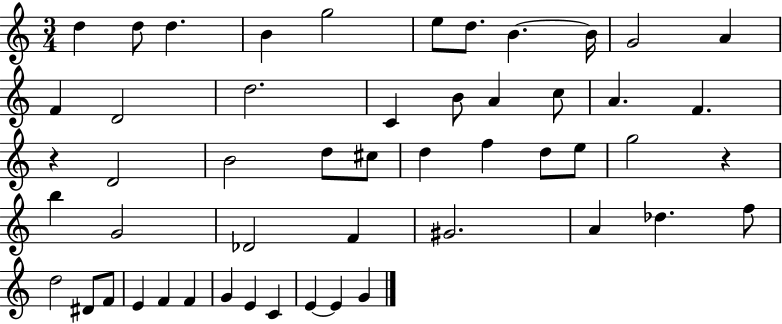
D5/q D5/e D5/q. B4/q G5/h E5/e D5/e. B4/q. B4/s G4/h A4/q F4/q D4/h D5/h. C4/q B4/e A4/q C5/e A4/q. F4/q. R/q D4/h B4/h D5/e C#5/e D5/q F5/q D5/e E5/e G5/h R/q B5/q G4/h Db4/h F4/q G#4/h. A4/q Db5/q. F5/e D5/h D#4/e F4/e E4/q F4/q F4/q G4/q E4/q C4/q E4/q E4/q G4/q